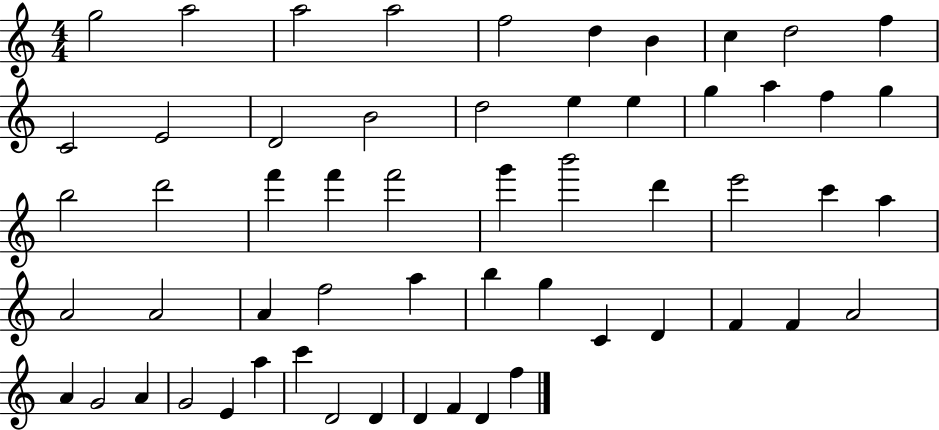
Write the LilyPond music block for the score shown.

{
  \clef treble
  \numericTimeSignature
  \time 4/4
  \key c \major
  g''2 a''2 | a''2 a''2 | f''2 d''4 b'4 | c''4 d''2 f''4 | \break c'2 e'2 | d'2 b'2 | d''2 e''4 e''4 | g''4 a''4 f''4 g''4 | \break b''2 d'''2 | f'''4 f'''4 f'''2 | g'''4 b'''2 d'''4 | e'''2 c'''4 a''4 | \break a'2 a'2 | a'4 f''2 a''4 | b''4 g''4 c'4 d'4 | f'4 f'4 a'2 | \break a'4 g'2 a'4 | g'2 e'4 a''4 | c'''4 d'2 d'4 | d'4 f'4 d'4 f''4 | \break \bar "|."
}